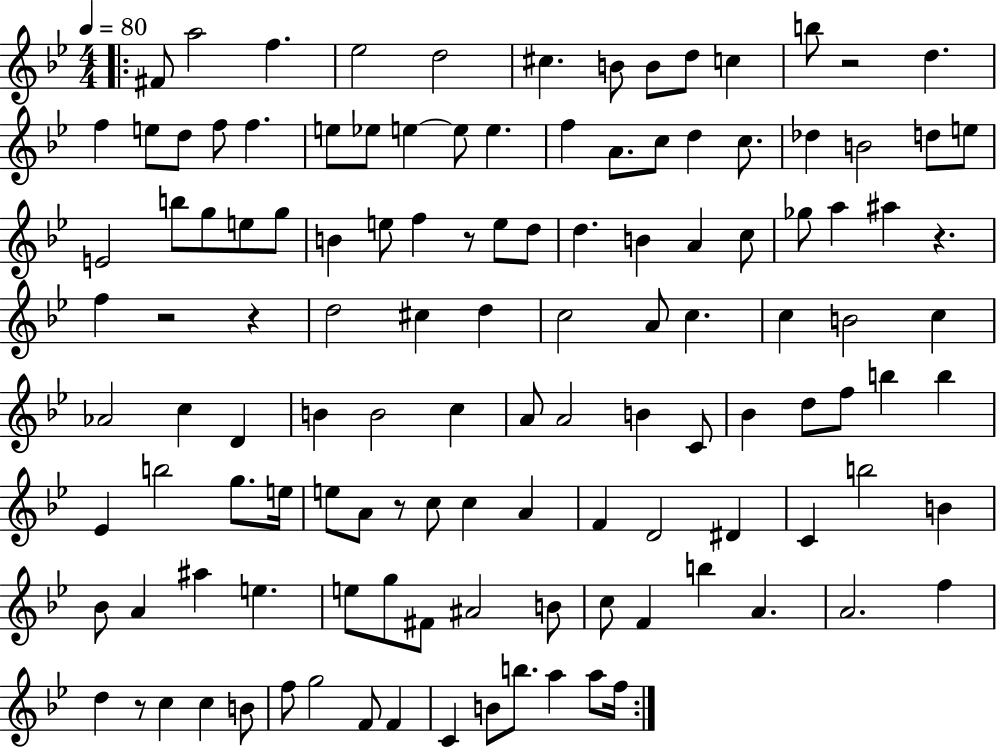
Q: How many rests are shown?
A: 7